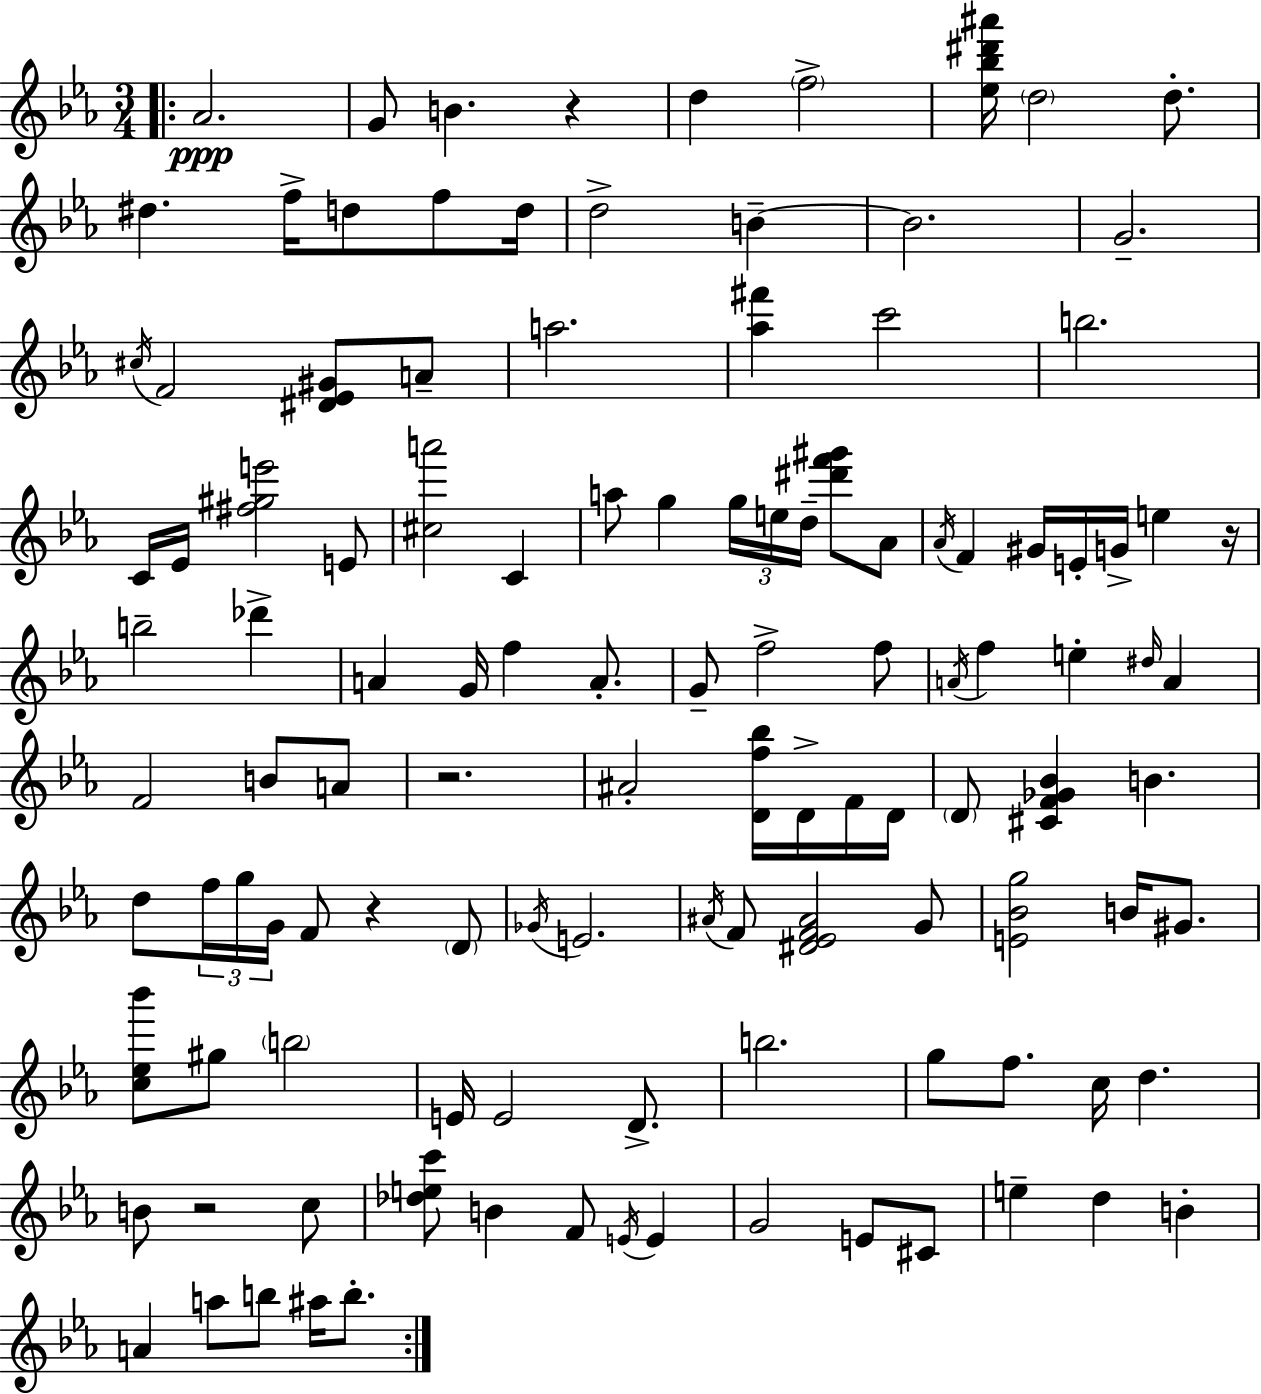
{
  \clef treble
  \numericTimeSignature
  \time 3/4
  \key ees \major
  \repeat volta 2 { \bar ".|:" aes'2.\ppp | g'8 b'4. r4 | d''4 \parenthesize f''2-> | <ees'' bes'' dis''' ais'''>16 \parenthesize d''2 d''8.-. | \break dis''4. f''16-> d''8 f''8 d''16 | d''2-> b'4--~ | b'2. | g'2.-- | \break \acciaccatura { cis''16 } f'2 <dis' ees' gis'>8 a'8-- | a''2. | <aes'' fis'''>4 c'''2 | b''2. | \break c'16 ees'16 <fis'' gis'' e'''>2 e'8 | <cis'' a'''>2 c'4 | a''8 g''4 \tuplet 3/2 { g''16 e''16 d''16-- } <dis''' f''' gis'''>8 aes'8 | \acciaccatura { aes'16 } f'4 gis'16 e'16-. g'16-> e''4 r16 | \break b''2-- des'''4-> | a'4 g'16 f''4 a'8.-. | g'8-- f''2-> f''8 | \acciaccatura { a'16 } f''4 e''4-. \grace { dis''16 } a'4 | \break f'2 b'8 a'8 | r2. | ais'2-. <d' f'' bes''>16 d'16-> f'16 d'16 | \parenthesize d'8 <cis' f' ges' bes'>4 b'4. | \break d''8 \tuplet 3/2 { f''16 g''16 g'16 } f'8 r4 \parenthesize d'8 | \acciaccatura { ges'16 } e'2. | \acciaccatura { ais'16 } f'8 <dis' ees' f' ais'>2 g'8 | <e' bes' g''>2 b'16 gis'8. | \break <c'' ees'' bes'''>8 gis''8 \parenthesize b''2 | e'16 e'2 d'8.-> | b''2. | g''8 f''8. c''16 d''4. | \break b'8 r2 c''8 | <des'' e'' c'''>8 b'4 f'8 \acciaccatura { e'16 } e'4 | g'2 e'8 cis'8 | e''4-- d''4 b'4-. | \break a'4 a''8 b''8 ais''16 b''8.-. | }
}